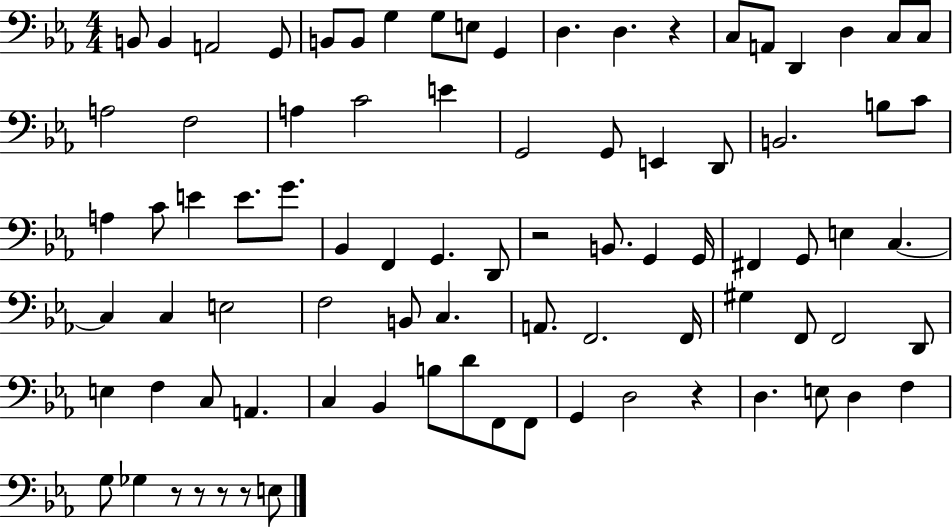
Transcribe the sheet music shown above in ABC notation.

X:1
T:
M:4/4
L:1/8
K:Eb clef=bass
=B,, =B,,2 =A,,4 G,, | =B,, =B,, G,2 G, =E, G,,2 | D,3 D,3 z2 | C, =A,, D,,2 D,2 C, C, |
=A,4 F,4 | =A,2 C4 =E2 | G,,4 G,, =E,,2 D,, | =B,,6 =B, C |
=A,2 C =E2 =E3/2 G3/2 | B,,2 F,,2 G,,3 D,, | z4 =B,,3/2 G,,2 G,,/2 | ^F,,2 G,, =E,2 C,3- |
C,2 C,2 =E,4 | F,4 =B,, C,3 | =A,,3/2 F,,6 F,,/2 | ^G,2 F,, F,,4 D,, |
=E,2 F,2 C, =A,,3 | C,2 B,,2 =B, D F,, F,, | G,,2 D,4 z2 | D,3 =E, D,2 F,2 |
G, _G,2 z z z z =E, |]